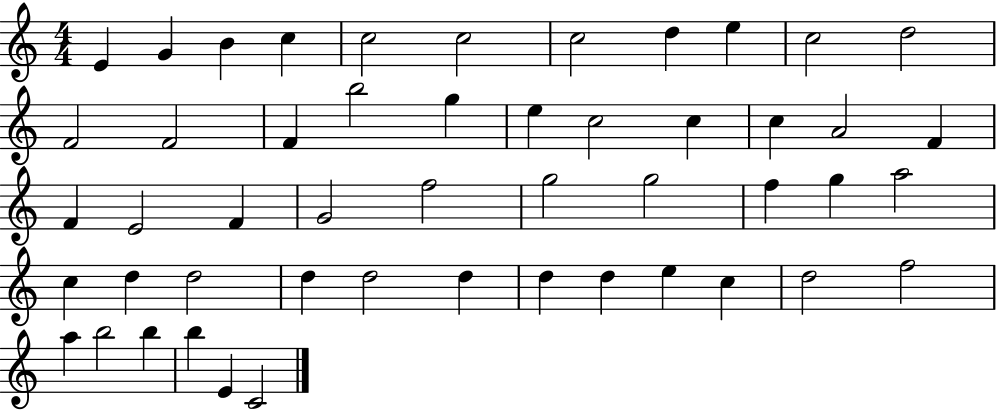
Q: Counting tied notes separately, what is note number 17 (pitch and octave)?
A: E5